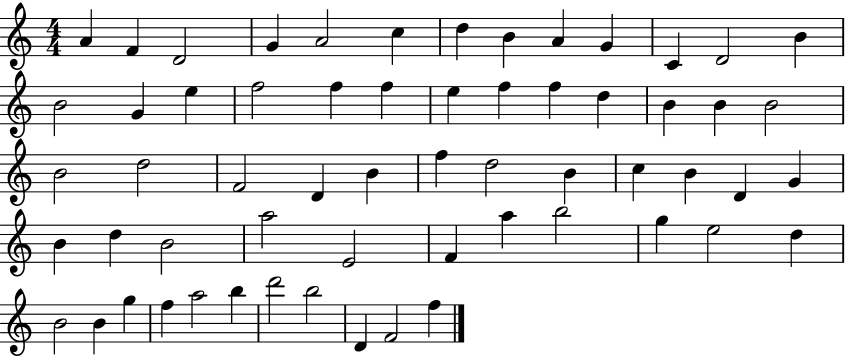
{
  \clef treble
  \numericTimeSignature
  \time 4/4
  \key c \major
  a'4 f'4 d'2 | g'4 a'2 c''4 | d''4 b'4 a'4 g'4 | c'4 d'2 b'4 | \break b'2 g'4 e''4 | f''2 f''4 f''4 | e''4 f''4 f''4 d''4 | b'4 b'4 b'2 | \break b'2 d''2 | f'2 d'4 b'4 | f''4 d''2 b'4 | c''4 b'4 d'4 g'4 | \break b'4 d''4 b'2 | a''2 e'2 | f'4 a''4 b''2 | g''4 e''2 d''4 | \break b'2 b'4 g''4 | f''4 a''2 b''4 | d'''2 b''2 | d'4 f'2 f''4 | \break \bar "|."
}